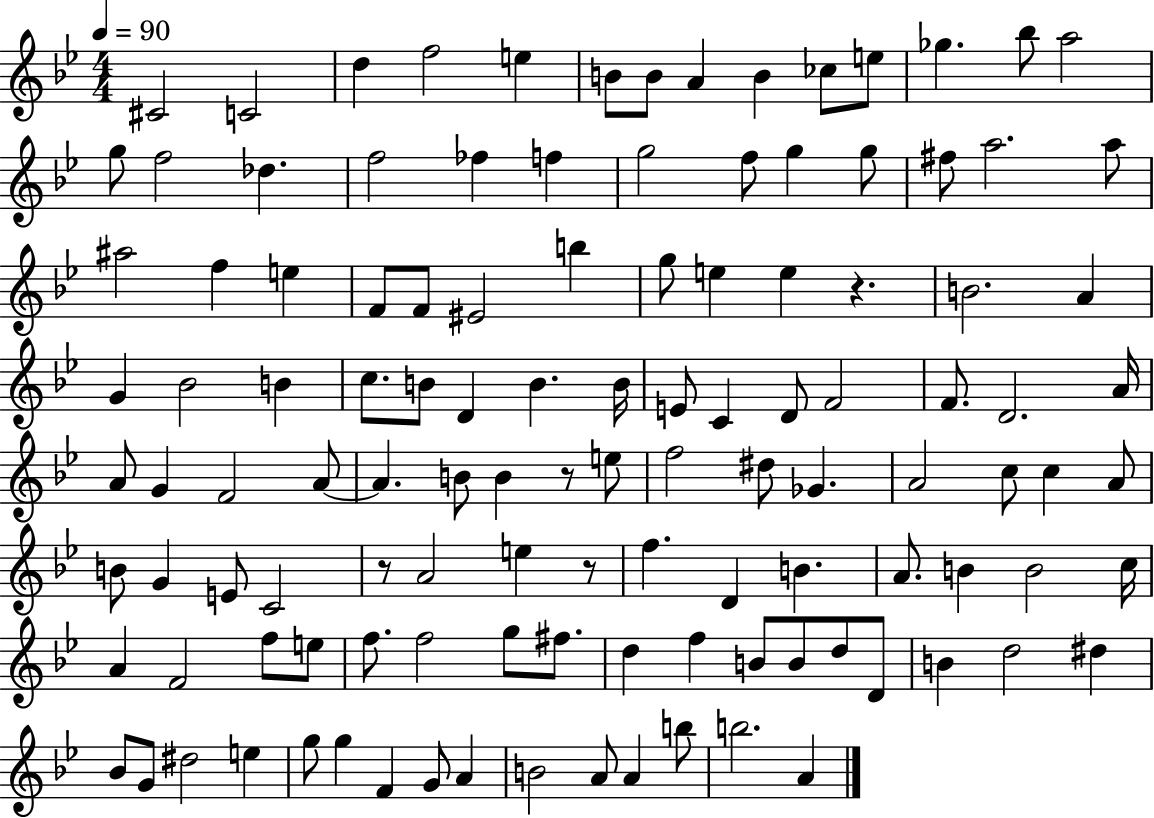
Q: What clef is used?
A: treble